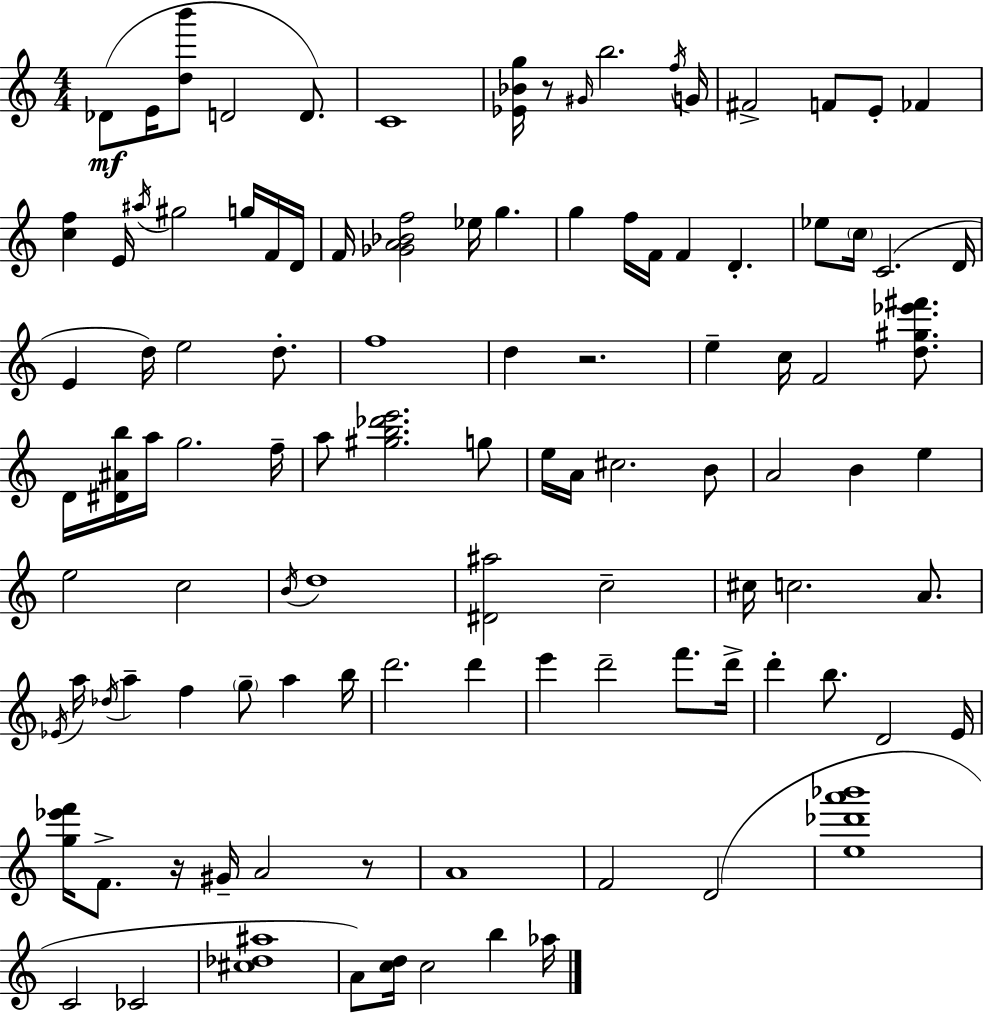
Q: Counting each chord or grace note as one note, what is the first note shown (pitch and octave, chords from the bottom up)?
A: Db4